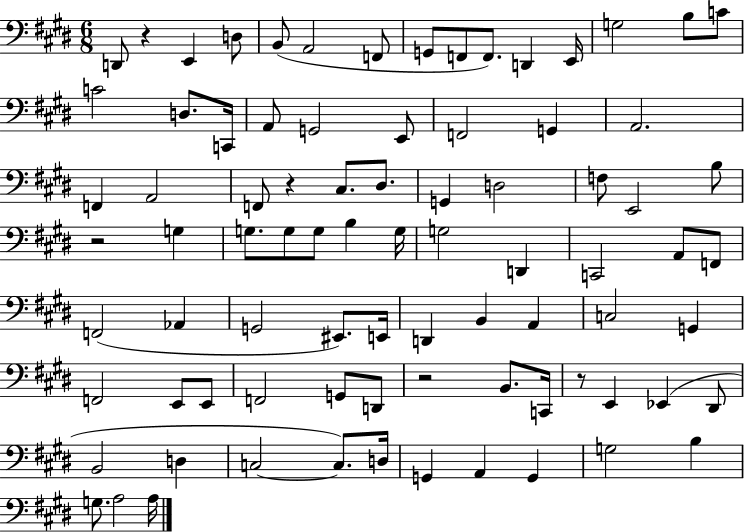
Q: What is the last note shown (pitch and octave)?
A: A3